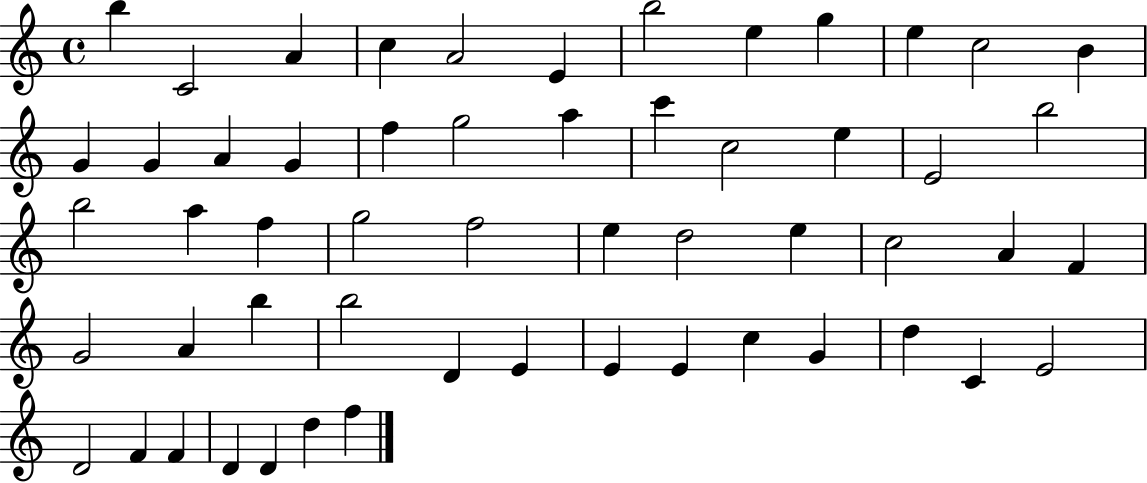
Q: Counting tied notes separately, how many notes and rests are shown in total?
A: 55